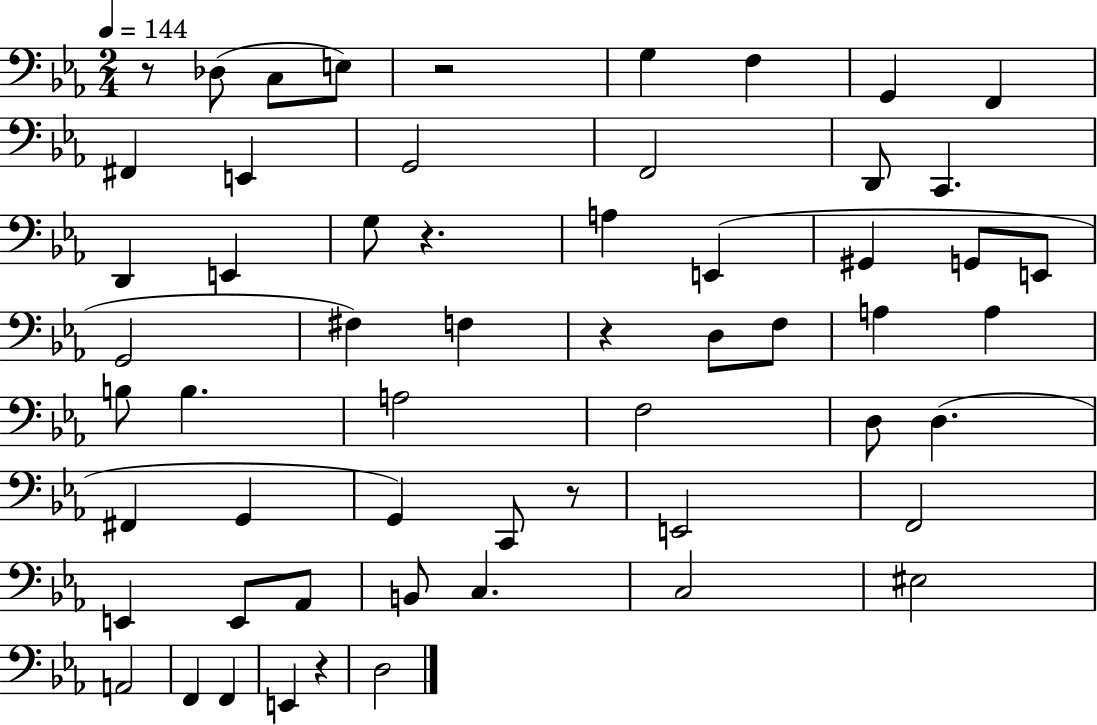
{
  \clef bass
  \numericTimeSignature
  \time 2/4
  \key ees \major
  \tempo 4 = 144
  r8 des8( c8 e8) | r2 | g4 f4 | g,4 f,4 | \break fis,4 e,4 | g,2 | f,2 | d,8 c,4. | \break d,4 e,4 | g8 r4. | a4 e,4( | gis,4 g,8 e,8 | \break g,2 | fis4) f4 | r4 d8 f8 | a4 a4 | \break b8 b4. | a2 | f2 | d8 d4.( | \break fis,4 g,4 | g,4) c,8 r8 | e,2 | f,2 | \break e,4 e,8 aes,8 | b,8 c4. | c2 | eis2 | \break a,2 | f,4 f,4 | e,4 r4 | d2 | \break \bar "|."
}